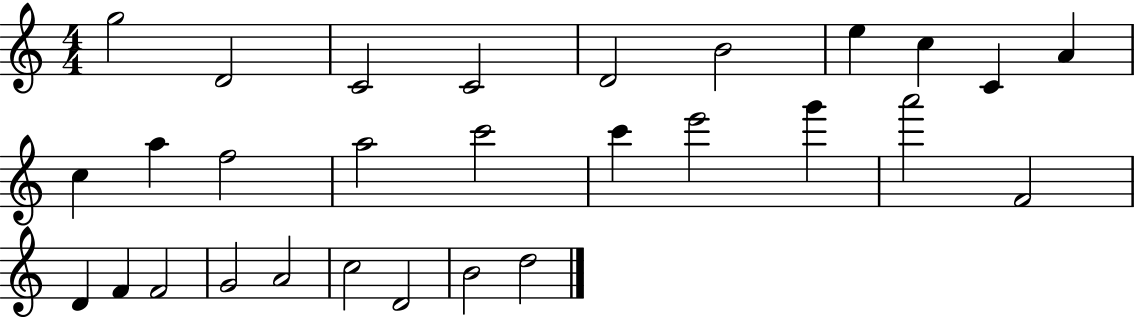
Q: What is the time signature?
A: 4/4